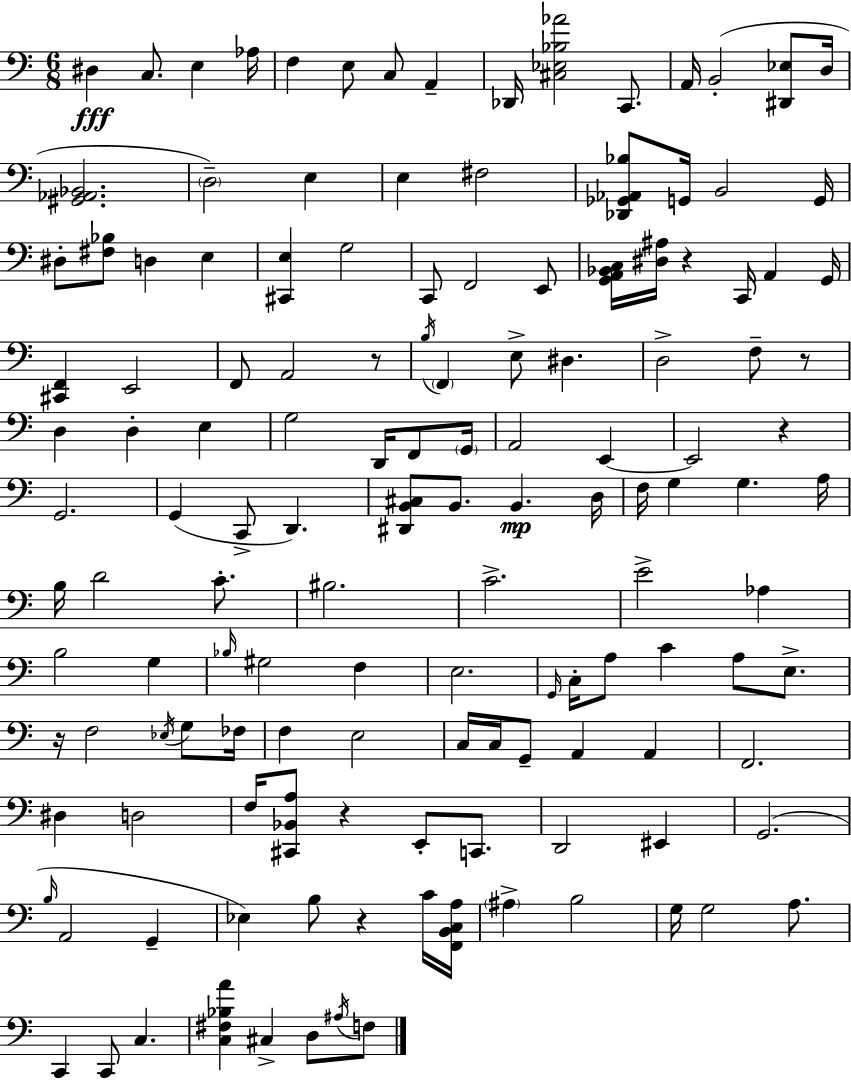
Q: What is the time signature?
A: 6/8